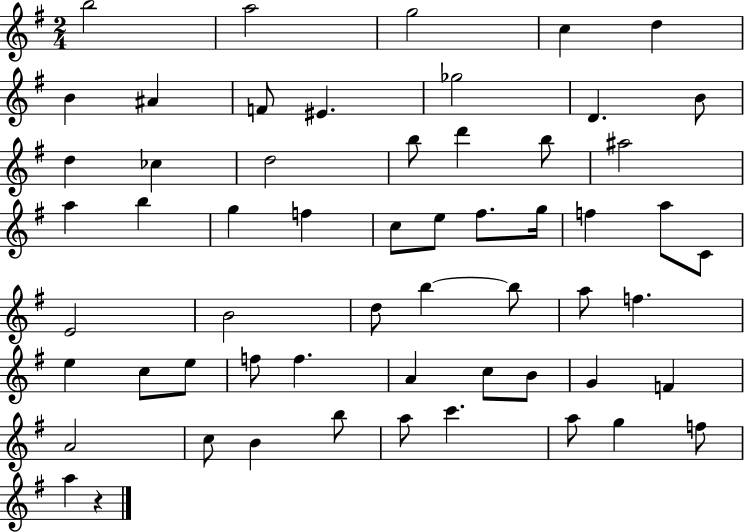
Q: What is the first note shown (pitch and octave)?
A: B5